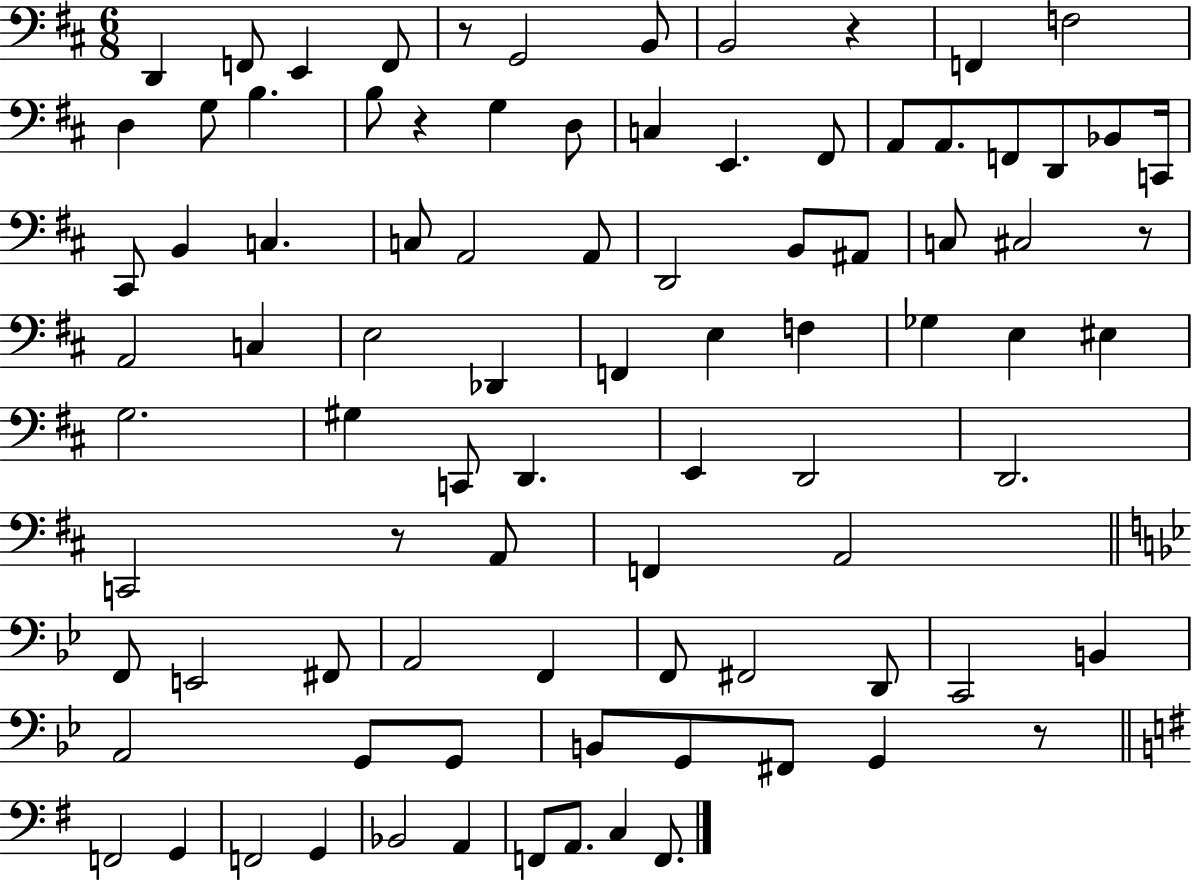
D2/q F2/e E2/q F2/e R/e G2/h B2/e B2/h R/q F2/q F3/h D3/q G3/e B3/q. B3/e R/q G3/q D3/e C3/q E2/q. F#2/e A2/e A2/e. F2/e D2/e Bb2/e C2/s C#2/e B2/q C3/q. C3/e A2/h A2/e D2/h B2/e A#2/e C3/e C#3/h R/e A2/h C3/q E3/h Db2/q F2/q E3/q F3/q Gb3/q E3/q E#3/q G3/h. G#3/q C2/e D2/q. E2/q D2/h D2/h. C2/h R/e A2/e F2/q A2/h F2/e E2/h F#2/e A2/h F2/q F2/e F#2/h D2/e C2/h B2/q A2/h G2/e G2/e B2/e G2/e F#2/e G2/q R/e F2/h G2/q F2/h G2/q Bb2/h A2/q F2/e A2/e. C3/q F2/e.